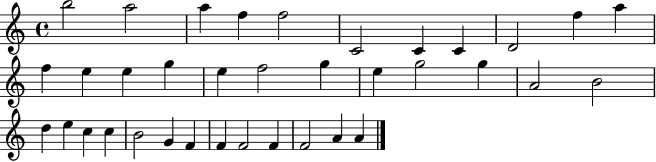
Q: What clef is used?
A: treble